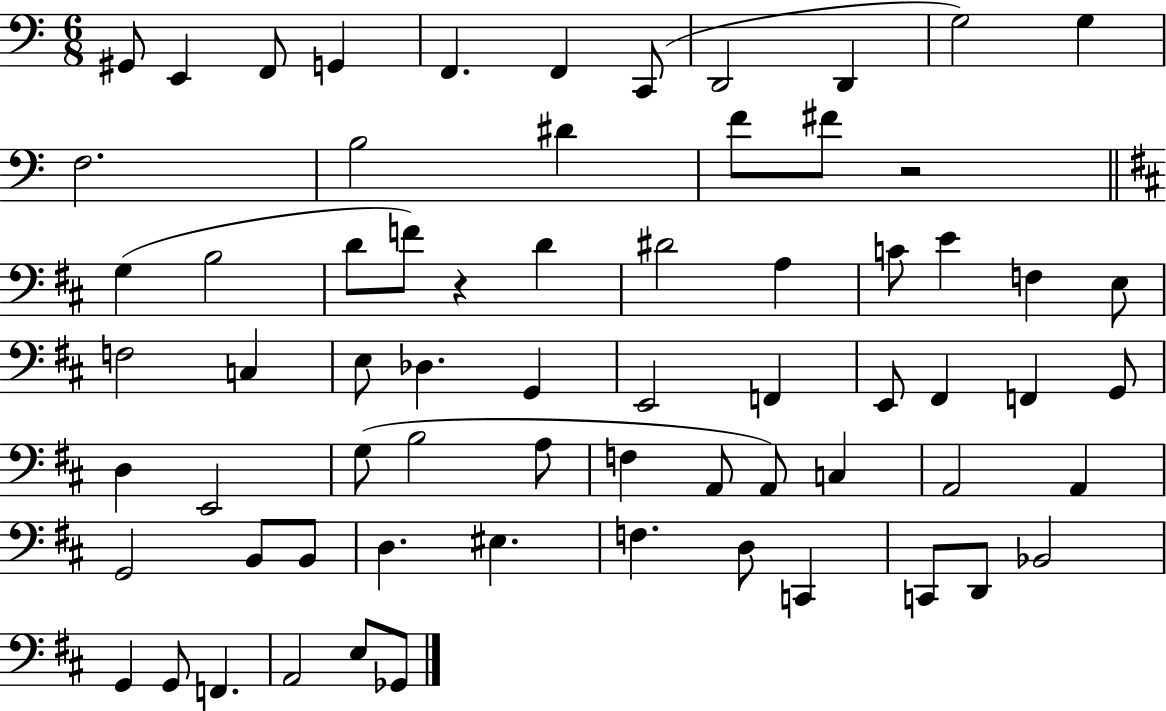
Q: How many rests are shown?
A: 2